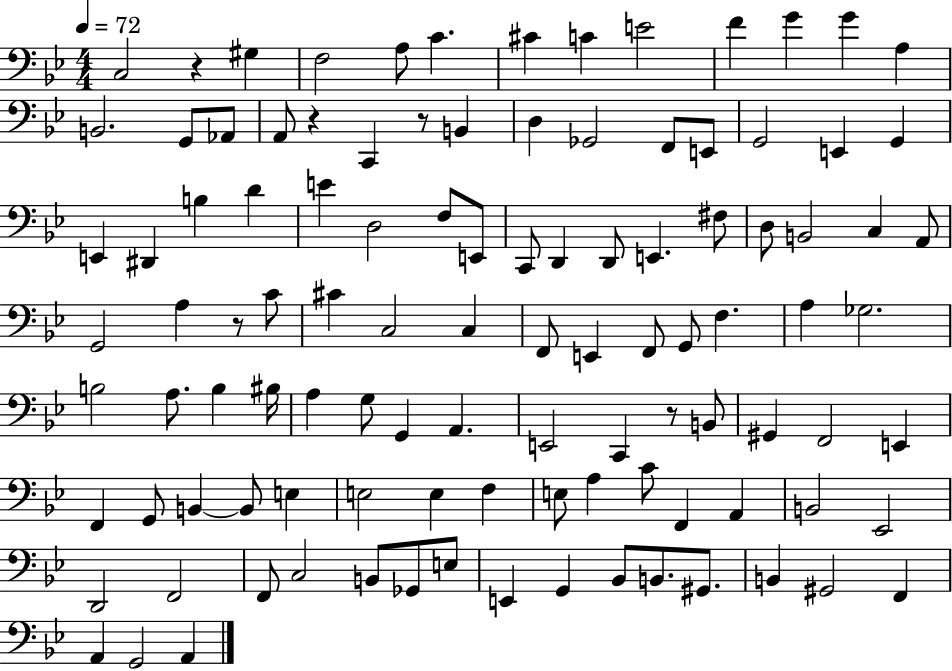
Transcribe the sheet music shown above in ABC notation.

X:1
T:
M:4/4
L:1/8
Q:1/4=72
K:Bb clef=bass
C,4 z2 ^G,2 | F,4 A, C3 | ^C2 =C2 =E4 | F2 G2 G2 A,2 |
=B,,6 G,, _A,, | A,, z2 C,,2 z =B,,2 | D,2 _G,,4 F,, =E,, | G,,4 =E,,2 G,,2 |
=E,,2 ^D,,2 =B,2 =D2 | =E2 D,4 F, =E,, | C,, D,,2 D,, =E,,3 ^F, | D, =B,,4 C,2 A,, |
G,,4 A,2 z C | ^C2 =C,4 =C,2 | F,, =E,,2 F,, G,, F,3 | A,2 _G,6 |
=B,4 A,3/2 =B,2 ^B,/2 | A,2 G, G,,2 A,,3 | =E,,4 C,,2 z =B,, | ^G,,2 F,,4 =E,,2 |
F,,2 G,, =B,,2- =B,, =E,2 | =E,4 =E,2 F,2 | =E, A,2 C F,,2 A,,2 | =B,,4 E,,4 |
D,,4 F,,4 | F,, C,4 =B,, _G,, =E, | =E,,2 G,,2 B,, =B,,3/2 ^G,,3/2 | =B,,2 ^G,,4 F,,2 |
A,,2 G,,4 A,,2 |]